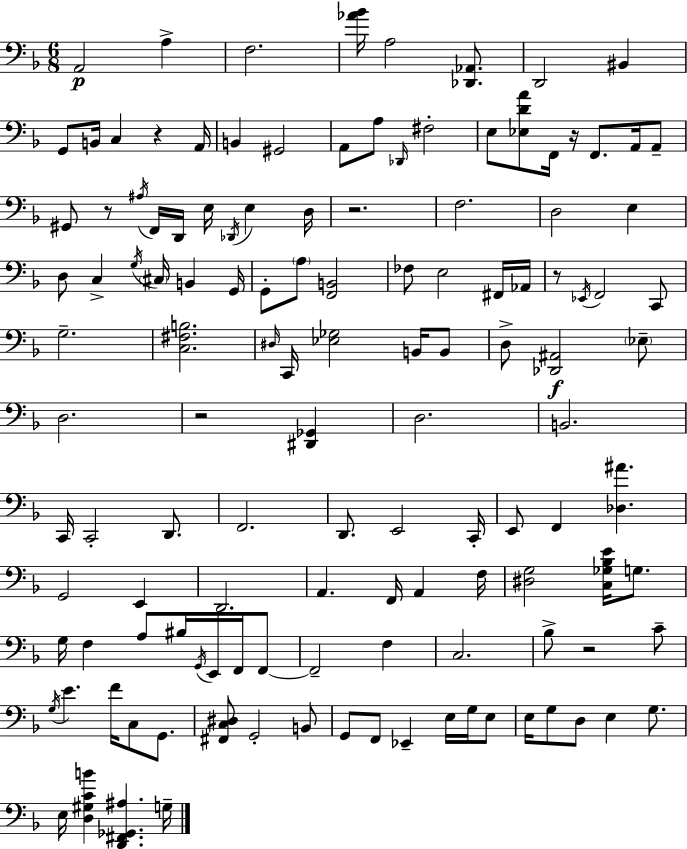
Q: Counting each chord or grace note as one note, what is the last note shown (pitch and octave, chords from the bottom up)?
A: G3